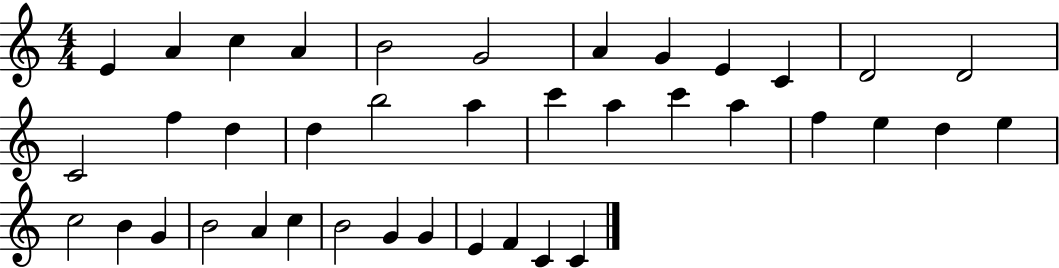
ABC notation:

X:1
T:
M:4/4
L:1/8
K:C
E2 A2 c2 A2 | B4 G4 | A2 G2 E2 C2 | D4 D4 |
C4 f2 d2 | d2 b4 a2 | c'2 a2 c'2 a2 | f2 e2 d2 e2 |
c4 B2 G2 | B4 A2 c2 | B4 G2 G2 | E2 F2 C2 C2 |]